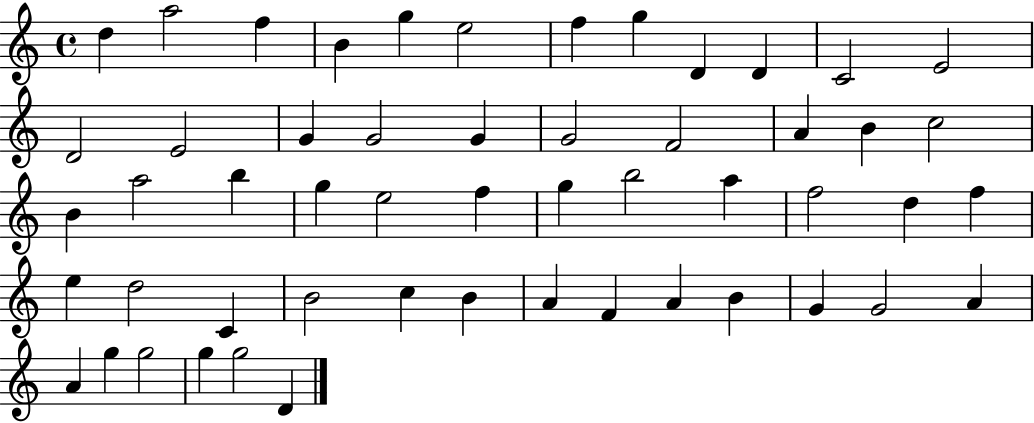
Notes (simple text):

D5/q A5/h F5/q B4/q G5/q E5/h F5/q G5/q D4/q D4/q C4/h E4/h D4/h E4/h G4/q G4/h G4/q G4/h F4/h A4/q B4/q C5/h B4/q A5/h B5/q G5/q E5/h F5/q G5/q B5/h A5/q F5/h D5/q F5/q E5/q D5/h C4/q B4/h C5/q B4/q A4/q F4/q A4/q B4/q G4/q G4/h A4/q A4/q G5/q G5/h G5/q G5/h D4/q